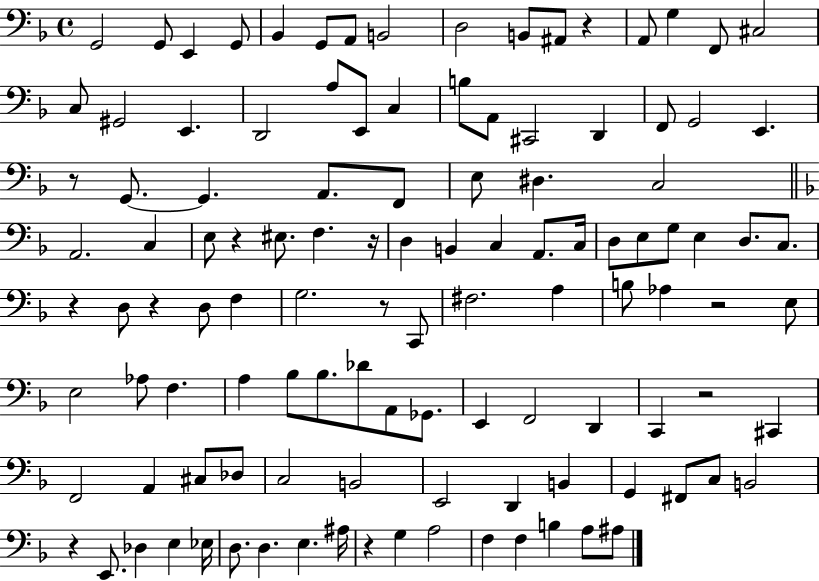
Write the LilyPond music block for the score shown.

{
  \clef bass
  \time 4/4
  \defaultTimeSignature
  \key f \major
  g,2 g,8 e,4 g,8 | bes,4 g,8 a,8 b,2 | d2 b,8 ais,8 r4 | a,8 g4 f,8 cis2 | \break c8 gis,2 e,4. | d,2 a8 e,8 c4 | b8 a,8 cis,2 d,4 | f,8 g,2 e,4. | \break r8 g,8.~ g,4. a,8. f,8 | e8 dis4. c2 | \bar "||" \break \key d \minor a,2. c4 | e8 r4 eis8. f4. r16 | d4 b,4 c4 a,8. c16 | d8 e8 g8 e4 d8. c8. | \break r4 d8 r4 d8 f4 | g2. r8 c,8 | fis2. a4 | b8 aes4 r2 e8 | \break e2 aes8 f4. | a4 bes8 bes8. des'8 a,8 ges,8. | e,4 f,2 d,4 | c,4 r2 cis,4 | \break f,2 a,4 cis8 des8 | c2 b,2 | e,2 d,4 b,4 | g,4 fis,8 c8 b,2 | \break r4 e,8. des4 e4 ees16 | d8. d4. e4. ais16 | r4 g4 a2 | f4 f4 b4 a8 ais8 | \break \bar "|."
}